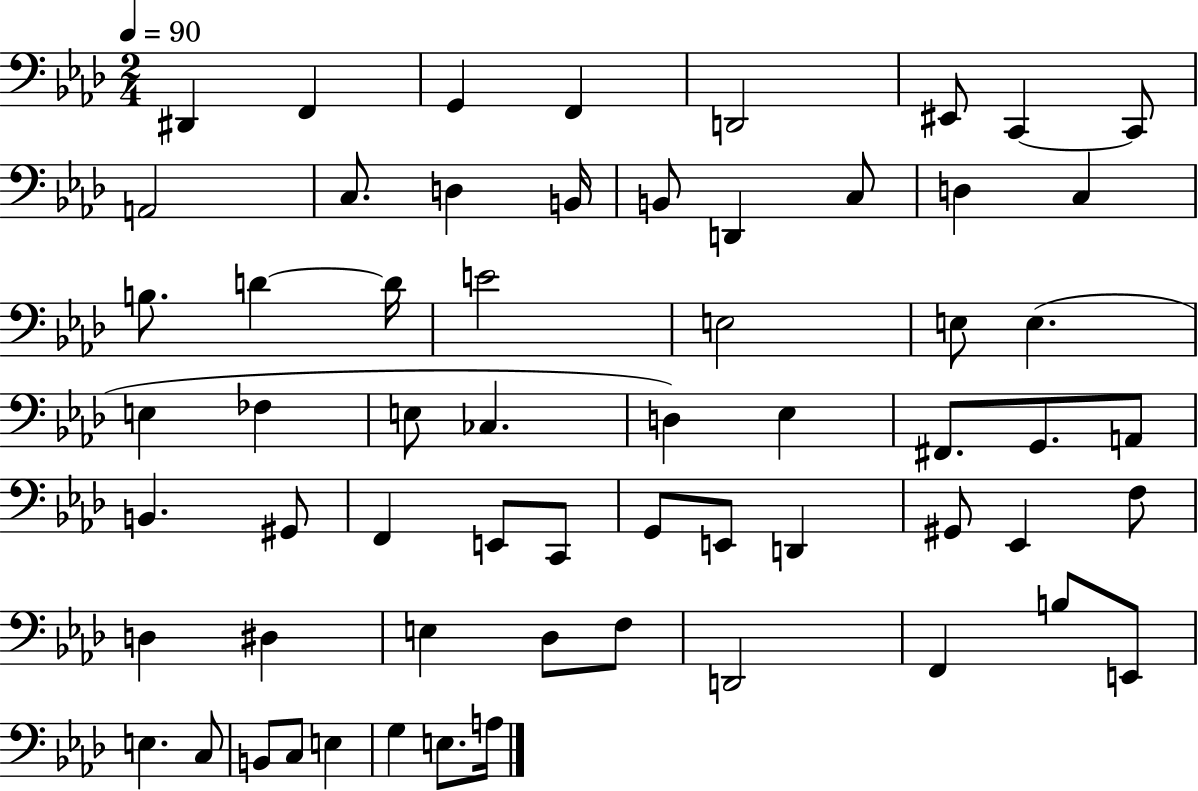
D#2/q F2/q G2/q F2/q D2/h E#2/e C2/q C2/e A2/h C3/e. D3/q B2/s B2/e D2/q C3/e D3/q C3/q B3/e. D4/q D4/s E4/h E3/h E3/e E3/q. E3/q Fb3/q E3/e Cb3/q. D3/q Eb3/q F#2/e. G2/e. A2/e B2/q. G#2/e F2/q E2/e C2/e G2/e E2/e D2/q G#2/e Eb2/q F3/e D3/q D#3/q E3/q Db3/e F3/e D2/h F2/q B3/e E2/e E3/q. C3/e B2/e C3/e E3/q G3/q E3/e. A3/s